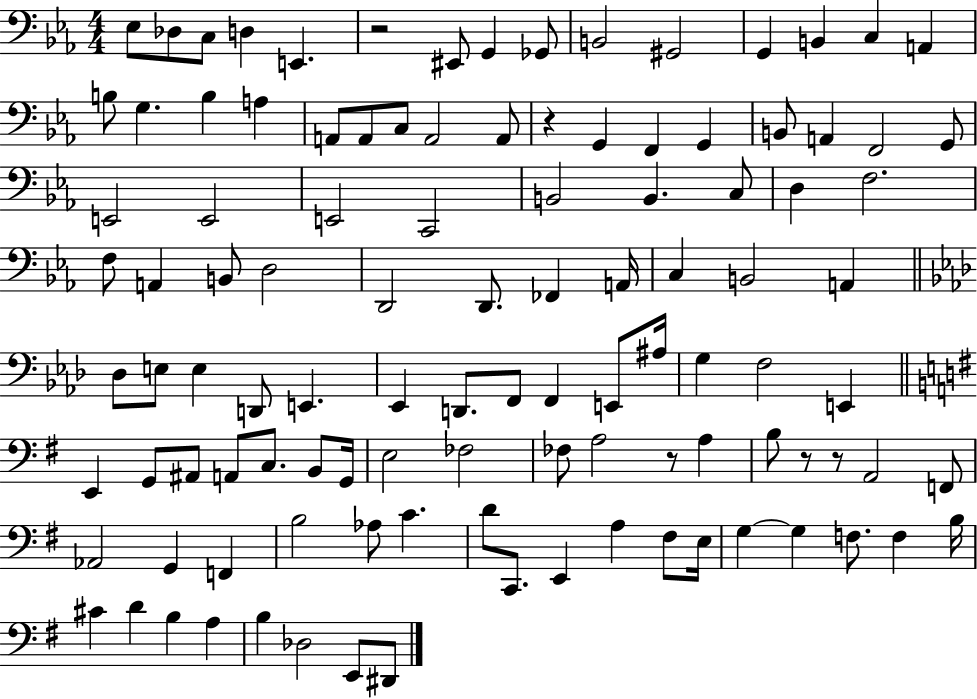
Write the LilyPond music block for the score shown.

{
  \clef bass
  \numericTimeSignature
  \time 4/4
  \key ees \major
  ees8 des8 c8 d4 e,4. | r2 eis,8 g,4 ges,8 | b,2 gis,2 | g,4 b,4 c4 a,4 | \break b8 g4. b4 a4 | a,8 a,8 c8 a,2 a,8 | r4 g,4 f,4 g,4 | b,8 a,4 f,2 g,8 | \break e,2 e,2 | e,2 c,2 | b,2 b,4. c8 | d4 f2. | \break f8 a,4 b,8 d2 | d,2 d,8. fes,4 a,16 | c4 b,2 a,4 | \bar "||" \break \key aes \major des8 e8 e4 d,8 e,4. | ees,4 d,8. f,8 f,4 e,8 ais16 | g4 f2 e,4 | \bar "||" \break \key e \minor e,4 g,8 ais,8 a,8 c8. b,8 g,16 | e2 fes2 | fes8 a2 r8 a4 | b8 r8 r8 a,2 f,8 | \break aes,2 g,4 f,4 | b2 aes8 c'4. | d'8 c,8. e,4 a4 fis8 e16 | g4~ g4 f8. f4 b16 | \break cis'4 d'4 b4 a4 | b4 des2 e,8 dis,8 | \bar "|."
}